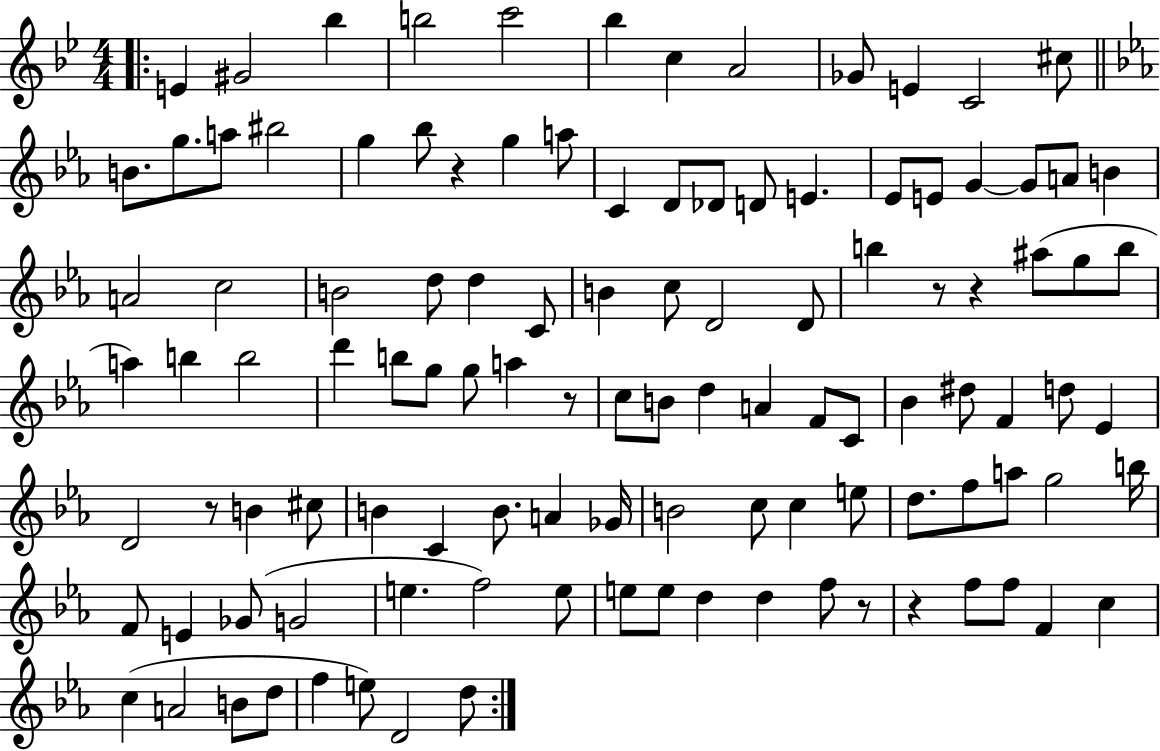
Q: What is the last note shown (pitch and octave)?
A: D5